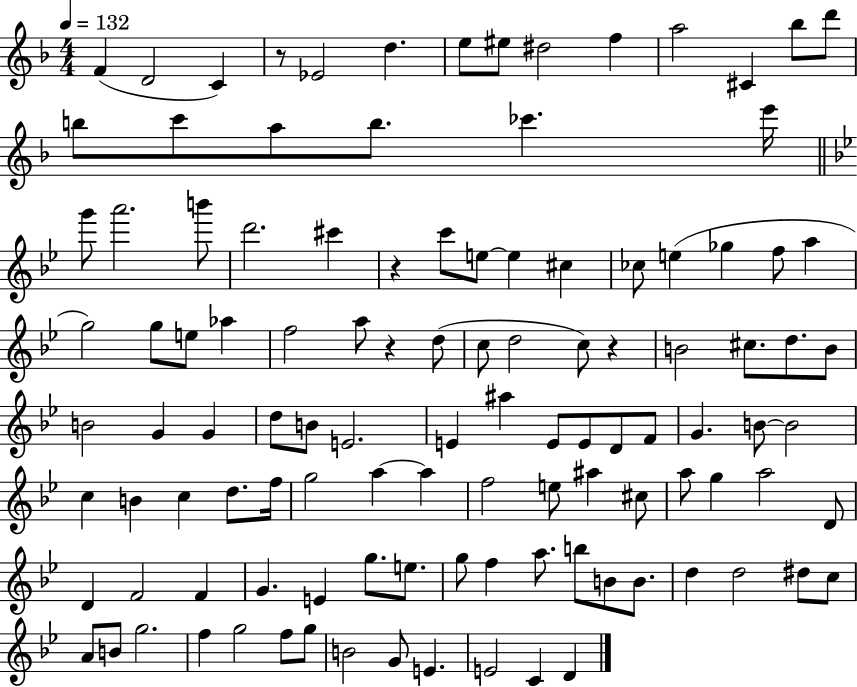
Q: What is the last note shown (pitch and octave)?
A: D4